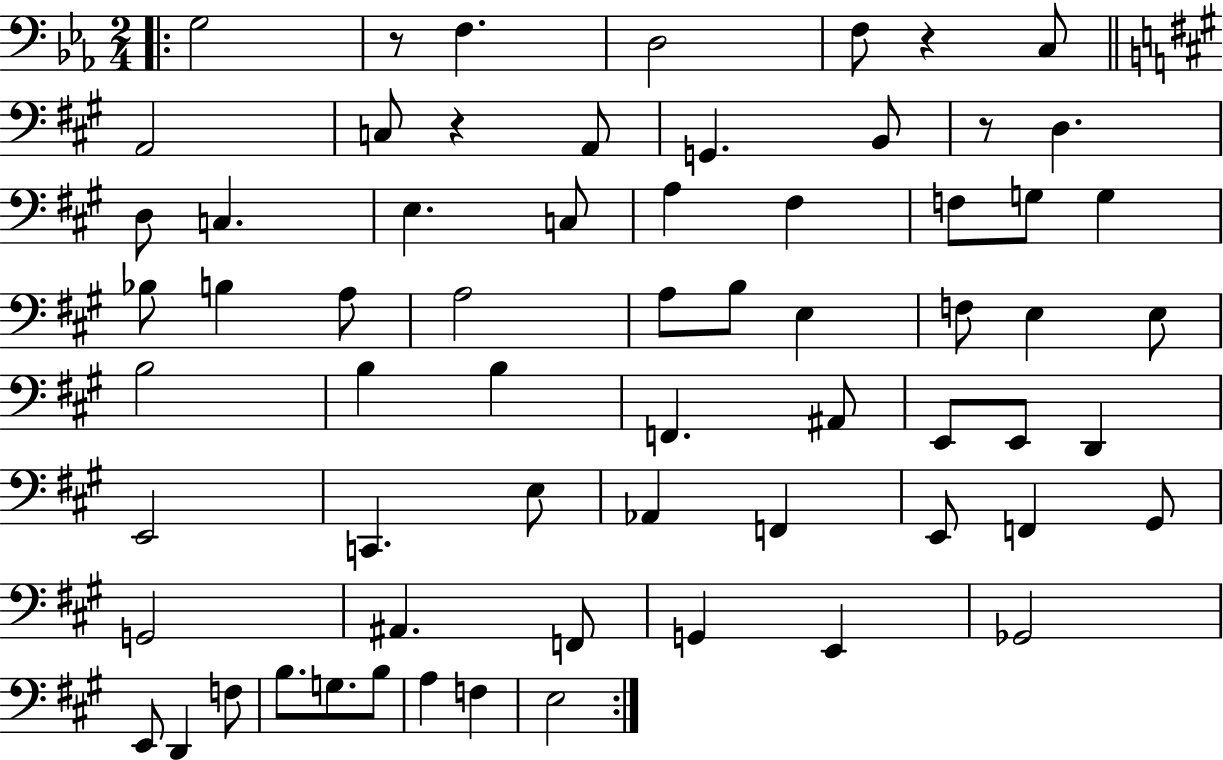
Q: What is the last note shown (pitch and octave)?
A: E3